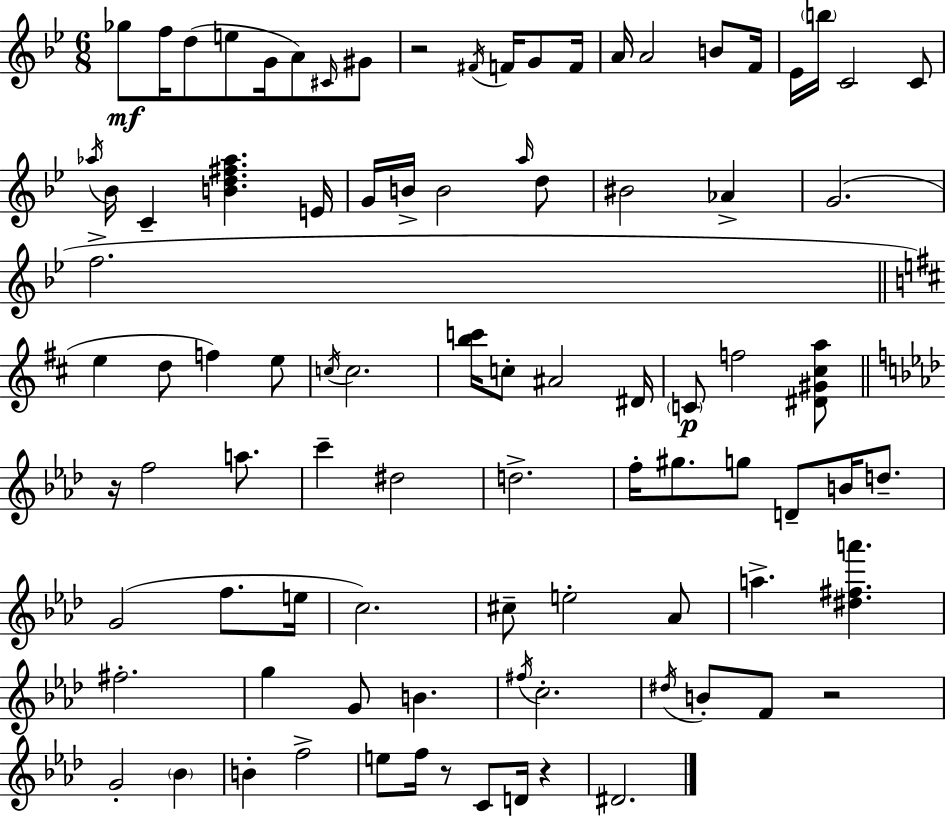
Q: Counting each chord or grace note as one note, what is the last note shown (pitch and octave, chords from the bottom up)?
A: D#4